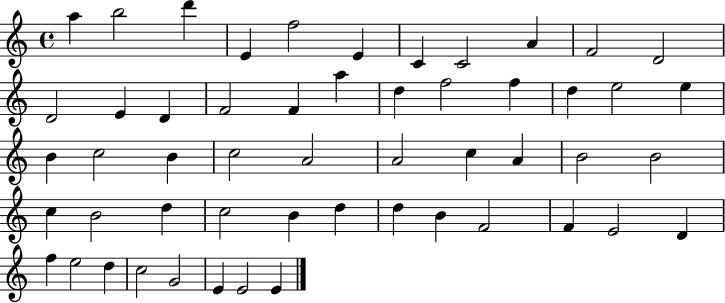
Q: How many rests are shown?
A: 0